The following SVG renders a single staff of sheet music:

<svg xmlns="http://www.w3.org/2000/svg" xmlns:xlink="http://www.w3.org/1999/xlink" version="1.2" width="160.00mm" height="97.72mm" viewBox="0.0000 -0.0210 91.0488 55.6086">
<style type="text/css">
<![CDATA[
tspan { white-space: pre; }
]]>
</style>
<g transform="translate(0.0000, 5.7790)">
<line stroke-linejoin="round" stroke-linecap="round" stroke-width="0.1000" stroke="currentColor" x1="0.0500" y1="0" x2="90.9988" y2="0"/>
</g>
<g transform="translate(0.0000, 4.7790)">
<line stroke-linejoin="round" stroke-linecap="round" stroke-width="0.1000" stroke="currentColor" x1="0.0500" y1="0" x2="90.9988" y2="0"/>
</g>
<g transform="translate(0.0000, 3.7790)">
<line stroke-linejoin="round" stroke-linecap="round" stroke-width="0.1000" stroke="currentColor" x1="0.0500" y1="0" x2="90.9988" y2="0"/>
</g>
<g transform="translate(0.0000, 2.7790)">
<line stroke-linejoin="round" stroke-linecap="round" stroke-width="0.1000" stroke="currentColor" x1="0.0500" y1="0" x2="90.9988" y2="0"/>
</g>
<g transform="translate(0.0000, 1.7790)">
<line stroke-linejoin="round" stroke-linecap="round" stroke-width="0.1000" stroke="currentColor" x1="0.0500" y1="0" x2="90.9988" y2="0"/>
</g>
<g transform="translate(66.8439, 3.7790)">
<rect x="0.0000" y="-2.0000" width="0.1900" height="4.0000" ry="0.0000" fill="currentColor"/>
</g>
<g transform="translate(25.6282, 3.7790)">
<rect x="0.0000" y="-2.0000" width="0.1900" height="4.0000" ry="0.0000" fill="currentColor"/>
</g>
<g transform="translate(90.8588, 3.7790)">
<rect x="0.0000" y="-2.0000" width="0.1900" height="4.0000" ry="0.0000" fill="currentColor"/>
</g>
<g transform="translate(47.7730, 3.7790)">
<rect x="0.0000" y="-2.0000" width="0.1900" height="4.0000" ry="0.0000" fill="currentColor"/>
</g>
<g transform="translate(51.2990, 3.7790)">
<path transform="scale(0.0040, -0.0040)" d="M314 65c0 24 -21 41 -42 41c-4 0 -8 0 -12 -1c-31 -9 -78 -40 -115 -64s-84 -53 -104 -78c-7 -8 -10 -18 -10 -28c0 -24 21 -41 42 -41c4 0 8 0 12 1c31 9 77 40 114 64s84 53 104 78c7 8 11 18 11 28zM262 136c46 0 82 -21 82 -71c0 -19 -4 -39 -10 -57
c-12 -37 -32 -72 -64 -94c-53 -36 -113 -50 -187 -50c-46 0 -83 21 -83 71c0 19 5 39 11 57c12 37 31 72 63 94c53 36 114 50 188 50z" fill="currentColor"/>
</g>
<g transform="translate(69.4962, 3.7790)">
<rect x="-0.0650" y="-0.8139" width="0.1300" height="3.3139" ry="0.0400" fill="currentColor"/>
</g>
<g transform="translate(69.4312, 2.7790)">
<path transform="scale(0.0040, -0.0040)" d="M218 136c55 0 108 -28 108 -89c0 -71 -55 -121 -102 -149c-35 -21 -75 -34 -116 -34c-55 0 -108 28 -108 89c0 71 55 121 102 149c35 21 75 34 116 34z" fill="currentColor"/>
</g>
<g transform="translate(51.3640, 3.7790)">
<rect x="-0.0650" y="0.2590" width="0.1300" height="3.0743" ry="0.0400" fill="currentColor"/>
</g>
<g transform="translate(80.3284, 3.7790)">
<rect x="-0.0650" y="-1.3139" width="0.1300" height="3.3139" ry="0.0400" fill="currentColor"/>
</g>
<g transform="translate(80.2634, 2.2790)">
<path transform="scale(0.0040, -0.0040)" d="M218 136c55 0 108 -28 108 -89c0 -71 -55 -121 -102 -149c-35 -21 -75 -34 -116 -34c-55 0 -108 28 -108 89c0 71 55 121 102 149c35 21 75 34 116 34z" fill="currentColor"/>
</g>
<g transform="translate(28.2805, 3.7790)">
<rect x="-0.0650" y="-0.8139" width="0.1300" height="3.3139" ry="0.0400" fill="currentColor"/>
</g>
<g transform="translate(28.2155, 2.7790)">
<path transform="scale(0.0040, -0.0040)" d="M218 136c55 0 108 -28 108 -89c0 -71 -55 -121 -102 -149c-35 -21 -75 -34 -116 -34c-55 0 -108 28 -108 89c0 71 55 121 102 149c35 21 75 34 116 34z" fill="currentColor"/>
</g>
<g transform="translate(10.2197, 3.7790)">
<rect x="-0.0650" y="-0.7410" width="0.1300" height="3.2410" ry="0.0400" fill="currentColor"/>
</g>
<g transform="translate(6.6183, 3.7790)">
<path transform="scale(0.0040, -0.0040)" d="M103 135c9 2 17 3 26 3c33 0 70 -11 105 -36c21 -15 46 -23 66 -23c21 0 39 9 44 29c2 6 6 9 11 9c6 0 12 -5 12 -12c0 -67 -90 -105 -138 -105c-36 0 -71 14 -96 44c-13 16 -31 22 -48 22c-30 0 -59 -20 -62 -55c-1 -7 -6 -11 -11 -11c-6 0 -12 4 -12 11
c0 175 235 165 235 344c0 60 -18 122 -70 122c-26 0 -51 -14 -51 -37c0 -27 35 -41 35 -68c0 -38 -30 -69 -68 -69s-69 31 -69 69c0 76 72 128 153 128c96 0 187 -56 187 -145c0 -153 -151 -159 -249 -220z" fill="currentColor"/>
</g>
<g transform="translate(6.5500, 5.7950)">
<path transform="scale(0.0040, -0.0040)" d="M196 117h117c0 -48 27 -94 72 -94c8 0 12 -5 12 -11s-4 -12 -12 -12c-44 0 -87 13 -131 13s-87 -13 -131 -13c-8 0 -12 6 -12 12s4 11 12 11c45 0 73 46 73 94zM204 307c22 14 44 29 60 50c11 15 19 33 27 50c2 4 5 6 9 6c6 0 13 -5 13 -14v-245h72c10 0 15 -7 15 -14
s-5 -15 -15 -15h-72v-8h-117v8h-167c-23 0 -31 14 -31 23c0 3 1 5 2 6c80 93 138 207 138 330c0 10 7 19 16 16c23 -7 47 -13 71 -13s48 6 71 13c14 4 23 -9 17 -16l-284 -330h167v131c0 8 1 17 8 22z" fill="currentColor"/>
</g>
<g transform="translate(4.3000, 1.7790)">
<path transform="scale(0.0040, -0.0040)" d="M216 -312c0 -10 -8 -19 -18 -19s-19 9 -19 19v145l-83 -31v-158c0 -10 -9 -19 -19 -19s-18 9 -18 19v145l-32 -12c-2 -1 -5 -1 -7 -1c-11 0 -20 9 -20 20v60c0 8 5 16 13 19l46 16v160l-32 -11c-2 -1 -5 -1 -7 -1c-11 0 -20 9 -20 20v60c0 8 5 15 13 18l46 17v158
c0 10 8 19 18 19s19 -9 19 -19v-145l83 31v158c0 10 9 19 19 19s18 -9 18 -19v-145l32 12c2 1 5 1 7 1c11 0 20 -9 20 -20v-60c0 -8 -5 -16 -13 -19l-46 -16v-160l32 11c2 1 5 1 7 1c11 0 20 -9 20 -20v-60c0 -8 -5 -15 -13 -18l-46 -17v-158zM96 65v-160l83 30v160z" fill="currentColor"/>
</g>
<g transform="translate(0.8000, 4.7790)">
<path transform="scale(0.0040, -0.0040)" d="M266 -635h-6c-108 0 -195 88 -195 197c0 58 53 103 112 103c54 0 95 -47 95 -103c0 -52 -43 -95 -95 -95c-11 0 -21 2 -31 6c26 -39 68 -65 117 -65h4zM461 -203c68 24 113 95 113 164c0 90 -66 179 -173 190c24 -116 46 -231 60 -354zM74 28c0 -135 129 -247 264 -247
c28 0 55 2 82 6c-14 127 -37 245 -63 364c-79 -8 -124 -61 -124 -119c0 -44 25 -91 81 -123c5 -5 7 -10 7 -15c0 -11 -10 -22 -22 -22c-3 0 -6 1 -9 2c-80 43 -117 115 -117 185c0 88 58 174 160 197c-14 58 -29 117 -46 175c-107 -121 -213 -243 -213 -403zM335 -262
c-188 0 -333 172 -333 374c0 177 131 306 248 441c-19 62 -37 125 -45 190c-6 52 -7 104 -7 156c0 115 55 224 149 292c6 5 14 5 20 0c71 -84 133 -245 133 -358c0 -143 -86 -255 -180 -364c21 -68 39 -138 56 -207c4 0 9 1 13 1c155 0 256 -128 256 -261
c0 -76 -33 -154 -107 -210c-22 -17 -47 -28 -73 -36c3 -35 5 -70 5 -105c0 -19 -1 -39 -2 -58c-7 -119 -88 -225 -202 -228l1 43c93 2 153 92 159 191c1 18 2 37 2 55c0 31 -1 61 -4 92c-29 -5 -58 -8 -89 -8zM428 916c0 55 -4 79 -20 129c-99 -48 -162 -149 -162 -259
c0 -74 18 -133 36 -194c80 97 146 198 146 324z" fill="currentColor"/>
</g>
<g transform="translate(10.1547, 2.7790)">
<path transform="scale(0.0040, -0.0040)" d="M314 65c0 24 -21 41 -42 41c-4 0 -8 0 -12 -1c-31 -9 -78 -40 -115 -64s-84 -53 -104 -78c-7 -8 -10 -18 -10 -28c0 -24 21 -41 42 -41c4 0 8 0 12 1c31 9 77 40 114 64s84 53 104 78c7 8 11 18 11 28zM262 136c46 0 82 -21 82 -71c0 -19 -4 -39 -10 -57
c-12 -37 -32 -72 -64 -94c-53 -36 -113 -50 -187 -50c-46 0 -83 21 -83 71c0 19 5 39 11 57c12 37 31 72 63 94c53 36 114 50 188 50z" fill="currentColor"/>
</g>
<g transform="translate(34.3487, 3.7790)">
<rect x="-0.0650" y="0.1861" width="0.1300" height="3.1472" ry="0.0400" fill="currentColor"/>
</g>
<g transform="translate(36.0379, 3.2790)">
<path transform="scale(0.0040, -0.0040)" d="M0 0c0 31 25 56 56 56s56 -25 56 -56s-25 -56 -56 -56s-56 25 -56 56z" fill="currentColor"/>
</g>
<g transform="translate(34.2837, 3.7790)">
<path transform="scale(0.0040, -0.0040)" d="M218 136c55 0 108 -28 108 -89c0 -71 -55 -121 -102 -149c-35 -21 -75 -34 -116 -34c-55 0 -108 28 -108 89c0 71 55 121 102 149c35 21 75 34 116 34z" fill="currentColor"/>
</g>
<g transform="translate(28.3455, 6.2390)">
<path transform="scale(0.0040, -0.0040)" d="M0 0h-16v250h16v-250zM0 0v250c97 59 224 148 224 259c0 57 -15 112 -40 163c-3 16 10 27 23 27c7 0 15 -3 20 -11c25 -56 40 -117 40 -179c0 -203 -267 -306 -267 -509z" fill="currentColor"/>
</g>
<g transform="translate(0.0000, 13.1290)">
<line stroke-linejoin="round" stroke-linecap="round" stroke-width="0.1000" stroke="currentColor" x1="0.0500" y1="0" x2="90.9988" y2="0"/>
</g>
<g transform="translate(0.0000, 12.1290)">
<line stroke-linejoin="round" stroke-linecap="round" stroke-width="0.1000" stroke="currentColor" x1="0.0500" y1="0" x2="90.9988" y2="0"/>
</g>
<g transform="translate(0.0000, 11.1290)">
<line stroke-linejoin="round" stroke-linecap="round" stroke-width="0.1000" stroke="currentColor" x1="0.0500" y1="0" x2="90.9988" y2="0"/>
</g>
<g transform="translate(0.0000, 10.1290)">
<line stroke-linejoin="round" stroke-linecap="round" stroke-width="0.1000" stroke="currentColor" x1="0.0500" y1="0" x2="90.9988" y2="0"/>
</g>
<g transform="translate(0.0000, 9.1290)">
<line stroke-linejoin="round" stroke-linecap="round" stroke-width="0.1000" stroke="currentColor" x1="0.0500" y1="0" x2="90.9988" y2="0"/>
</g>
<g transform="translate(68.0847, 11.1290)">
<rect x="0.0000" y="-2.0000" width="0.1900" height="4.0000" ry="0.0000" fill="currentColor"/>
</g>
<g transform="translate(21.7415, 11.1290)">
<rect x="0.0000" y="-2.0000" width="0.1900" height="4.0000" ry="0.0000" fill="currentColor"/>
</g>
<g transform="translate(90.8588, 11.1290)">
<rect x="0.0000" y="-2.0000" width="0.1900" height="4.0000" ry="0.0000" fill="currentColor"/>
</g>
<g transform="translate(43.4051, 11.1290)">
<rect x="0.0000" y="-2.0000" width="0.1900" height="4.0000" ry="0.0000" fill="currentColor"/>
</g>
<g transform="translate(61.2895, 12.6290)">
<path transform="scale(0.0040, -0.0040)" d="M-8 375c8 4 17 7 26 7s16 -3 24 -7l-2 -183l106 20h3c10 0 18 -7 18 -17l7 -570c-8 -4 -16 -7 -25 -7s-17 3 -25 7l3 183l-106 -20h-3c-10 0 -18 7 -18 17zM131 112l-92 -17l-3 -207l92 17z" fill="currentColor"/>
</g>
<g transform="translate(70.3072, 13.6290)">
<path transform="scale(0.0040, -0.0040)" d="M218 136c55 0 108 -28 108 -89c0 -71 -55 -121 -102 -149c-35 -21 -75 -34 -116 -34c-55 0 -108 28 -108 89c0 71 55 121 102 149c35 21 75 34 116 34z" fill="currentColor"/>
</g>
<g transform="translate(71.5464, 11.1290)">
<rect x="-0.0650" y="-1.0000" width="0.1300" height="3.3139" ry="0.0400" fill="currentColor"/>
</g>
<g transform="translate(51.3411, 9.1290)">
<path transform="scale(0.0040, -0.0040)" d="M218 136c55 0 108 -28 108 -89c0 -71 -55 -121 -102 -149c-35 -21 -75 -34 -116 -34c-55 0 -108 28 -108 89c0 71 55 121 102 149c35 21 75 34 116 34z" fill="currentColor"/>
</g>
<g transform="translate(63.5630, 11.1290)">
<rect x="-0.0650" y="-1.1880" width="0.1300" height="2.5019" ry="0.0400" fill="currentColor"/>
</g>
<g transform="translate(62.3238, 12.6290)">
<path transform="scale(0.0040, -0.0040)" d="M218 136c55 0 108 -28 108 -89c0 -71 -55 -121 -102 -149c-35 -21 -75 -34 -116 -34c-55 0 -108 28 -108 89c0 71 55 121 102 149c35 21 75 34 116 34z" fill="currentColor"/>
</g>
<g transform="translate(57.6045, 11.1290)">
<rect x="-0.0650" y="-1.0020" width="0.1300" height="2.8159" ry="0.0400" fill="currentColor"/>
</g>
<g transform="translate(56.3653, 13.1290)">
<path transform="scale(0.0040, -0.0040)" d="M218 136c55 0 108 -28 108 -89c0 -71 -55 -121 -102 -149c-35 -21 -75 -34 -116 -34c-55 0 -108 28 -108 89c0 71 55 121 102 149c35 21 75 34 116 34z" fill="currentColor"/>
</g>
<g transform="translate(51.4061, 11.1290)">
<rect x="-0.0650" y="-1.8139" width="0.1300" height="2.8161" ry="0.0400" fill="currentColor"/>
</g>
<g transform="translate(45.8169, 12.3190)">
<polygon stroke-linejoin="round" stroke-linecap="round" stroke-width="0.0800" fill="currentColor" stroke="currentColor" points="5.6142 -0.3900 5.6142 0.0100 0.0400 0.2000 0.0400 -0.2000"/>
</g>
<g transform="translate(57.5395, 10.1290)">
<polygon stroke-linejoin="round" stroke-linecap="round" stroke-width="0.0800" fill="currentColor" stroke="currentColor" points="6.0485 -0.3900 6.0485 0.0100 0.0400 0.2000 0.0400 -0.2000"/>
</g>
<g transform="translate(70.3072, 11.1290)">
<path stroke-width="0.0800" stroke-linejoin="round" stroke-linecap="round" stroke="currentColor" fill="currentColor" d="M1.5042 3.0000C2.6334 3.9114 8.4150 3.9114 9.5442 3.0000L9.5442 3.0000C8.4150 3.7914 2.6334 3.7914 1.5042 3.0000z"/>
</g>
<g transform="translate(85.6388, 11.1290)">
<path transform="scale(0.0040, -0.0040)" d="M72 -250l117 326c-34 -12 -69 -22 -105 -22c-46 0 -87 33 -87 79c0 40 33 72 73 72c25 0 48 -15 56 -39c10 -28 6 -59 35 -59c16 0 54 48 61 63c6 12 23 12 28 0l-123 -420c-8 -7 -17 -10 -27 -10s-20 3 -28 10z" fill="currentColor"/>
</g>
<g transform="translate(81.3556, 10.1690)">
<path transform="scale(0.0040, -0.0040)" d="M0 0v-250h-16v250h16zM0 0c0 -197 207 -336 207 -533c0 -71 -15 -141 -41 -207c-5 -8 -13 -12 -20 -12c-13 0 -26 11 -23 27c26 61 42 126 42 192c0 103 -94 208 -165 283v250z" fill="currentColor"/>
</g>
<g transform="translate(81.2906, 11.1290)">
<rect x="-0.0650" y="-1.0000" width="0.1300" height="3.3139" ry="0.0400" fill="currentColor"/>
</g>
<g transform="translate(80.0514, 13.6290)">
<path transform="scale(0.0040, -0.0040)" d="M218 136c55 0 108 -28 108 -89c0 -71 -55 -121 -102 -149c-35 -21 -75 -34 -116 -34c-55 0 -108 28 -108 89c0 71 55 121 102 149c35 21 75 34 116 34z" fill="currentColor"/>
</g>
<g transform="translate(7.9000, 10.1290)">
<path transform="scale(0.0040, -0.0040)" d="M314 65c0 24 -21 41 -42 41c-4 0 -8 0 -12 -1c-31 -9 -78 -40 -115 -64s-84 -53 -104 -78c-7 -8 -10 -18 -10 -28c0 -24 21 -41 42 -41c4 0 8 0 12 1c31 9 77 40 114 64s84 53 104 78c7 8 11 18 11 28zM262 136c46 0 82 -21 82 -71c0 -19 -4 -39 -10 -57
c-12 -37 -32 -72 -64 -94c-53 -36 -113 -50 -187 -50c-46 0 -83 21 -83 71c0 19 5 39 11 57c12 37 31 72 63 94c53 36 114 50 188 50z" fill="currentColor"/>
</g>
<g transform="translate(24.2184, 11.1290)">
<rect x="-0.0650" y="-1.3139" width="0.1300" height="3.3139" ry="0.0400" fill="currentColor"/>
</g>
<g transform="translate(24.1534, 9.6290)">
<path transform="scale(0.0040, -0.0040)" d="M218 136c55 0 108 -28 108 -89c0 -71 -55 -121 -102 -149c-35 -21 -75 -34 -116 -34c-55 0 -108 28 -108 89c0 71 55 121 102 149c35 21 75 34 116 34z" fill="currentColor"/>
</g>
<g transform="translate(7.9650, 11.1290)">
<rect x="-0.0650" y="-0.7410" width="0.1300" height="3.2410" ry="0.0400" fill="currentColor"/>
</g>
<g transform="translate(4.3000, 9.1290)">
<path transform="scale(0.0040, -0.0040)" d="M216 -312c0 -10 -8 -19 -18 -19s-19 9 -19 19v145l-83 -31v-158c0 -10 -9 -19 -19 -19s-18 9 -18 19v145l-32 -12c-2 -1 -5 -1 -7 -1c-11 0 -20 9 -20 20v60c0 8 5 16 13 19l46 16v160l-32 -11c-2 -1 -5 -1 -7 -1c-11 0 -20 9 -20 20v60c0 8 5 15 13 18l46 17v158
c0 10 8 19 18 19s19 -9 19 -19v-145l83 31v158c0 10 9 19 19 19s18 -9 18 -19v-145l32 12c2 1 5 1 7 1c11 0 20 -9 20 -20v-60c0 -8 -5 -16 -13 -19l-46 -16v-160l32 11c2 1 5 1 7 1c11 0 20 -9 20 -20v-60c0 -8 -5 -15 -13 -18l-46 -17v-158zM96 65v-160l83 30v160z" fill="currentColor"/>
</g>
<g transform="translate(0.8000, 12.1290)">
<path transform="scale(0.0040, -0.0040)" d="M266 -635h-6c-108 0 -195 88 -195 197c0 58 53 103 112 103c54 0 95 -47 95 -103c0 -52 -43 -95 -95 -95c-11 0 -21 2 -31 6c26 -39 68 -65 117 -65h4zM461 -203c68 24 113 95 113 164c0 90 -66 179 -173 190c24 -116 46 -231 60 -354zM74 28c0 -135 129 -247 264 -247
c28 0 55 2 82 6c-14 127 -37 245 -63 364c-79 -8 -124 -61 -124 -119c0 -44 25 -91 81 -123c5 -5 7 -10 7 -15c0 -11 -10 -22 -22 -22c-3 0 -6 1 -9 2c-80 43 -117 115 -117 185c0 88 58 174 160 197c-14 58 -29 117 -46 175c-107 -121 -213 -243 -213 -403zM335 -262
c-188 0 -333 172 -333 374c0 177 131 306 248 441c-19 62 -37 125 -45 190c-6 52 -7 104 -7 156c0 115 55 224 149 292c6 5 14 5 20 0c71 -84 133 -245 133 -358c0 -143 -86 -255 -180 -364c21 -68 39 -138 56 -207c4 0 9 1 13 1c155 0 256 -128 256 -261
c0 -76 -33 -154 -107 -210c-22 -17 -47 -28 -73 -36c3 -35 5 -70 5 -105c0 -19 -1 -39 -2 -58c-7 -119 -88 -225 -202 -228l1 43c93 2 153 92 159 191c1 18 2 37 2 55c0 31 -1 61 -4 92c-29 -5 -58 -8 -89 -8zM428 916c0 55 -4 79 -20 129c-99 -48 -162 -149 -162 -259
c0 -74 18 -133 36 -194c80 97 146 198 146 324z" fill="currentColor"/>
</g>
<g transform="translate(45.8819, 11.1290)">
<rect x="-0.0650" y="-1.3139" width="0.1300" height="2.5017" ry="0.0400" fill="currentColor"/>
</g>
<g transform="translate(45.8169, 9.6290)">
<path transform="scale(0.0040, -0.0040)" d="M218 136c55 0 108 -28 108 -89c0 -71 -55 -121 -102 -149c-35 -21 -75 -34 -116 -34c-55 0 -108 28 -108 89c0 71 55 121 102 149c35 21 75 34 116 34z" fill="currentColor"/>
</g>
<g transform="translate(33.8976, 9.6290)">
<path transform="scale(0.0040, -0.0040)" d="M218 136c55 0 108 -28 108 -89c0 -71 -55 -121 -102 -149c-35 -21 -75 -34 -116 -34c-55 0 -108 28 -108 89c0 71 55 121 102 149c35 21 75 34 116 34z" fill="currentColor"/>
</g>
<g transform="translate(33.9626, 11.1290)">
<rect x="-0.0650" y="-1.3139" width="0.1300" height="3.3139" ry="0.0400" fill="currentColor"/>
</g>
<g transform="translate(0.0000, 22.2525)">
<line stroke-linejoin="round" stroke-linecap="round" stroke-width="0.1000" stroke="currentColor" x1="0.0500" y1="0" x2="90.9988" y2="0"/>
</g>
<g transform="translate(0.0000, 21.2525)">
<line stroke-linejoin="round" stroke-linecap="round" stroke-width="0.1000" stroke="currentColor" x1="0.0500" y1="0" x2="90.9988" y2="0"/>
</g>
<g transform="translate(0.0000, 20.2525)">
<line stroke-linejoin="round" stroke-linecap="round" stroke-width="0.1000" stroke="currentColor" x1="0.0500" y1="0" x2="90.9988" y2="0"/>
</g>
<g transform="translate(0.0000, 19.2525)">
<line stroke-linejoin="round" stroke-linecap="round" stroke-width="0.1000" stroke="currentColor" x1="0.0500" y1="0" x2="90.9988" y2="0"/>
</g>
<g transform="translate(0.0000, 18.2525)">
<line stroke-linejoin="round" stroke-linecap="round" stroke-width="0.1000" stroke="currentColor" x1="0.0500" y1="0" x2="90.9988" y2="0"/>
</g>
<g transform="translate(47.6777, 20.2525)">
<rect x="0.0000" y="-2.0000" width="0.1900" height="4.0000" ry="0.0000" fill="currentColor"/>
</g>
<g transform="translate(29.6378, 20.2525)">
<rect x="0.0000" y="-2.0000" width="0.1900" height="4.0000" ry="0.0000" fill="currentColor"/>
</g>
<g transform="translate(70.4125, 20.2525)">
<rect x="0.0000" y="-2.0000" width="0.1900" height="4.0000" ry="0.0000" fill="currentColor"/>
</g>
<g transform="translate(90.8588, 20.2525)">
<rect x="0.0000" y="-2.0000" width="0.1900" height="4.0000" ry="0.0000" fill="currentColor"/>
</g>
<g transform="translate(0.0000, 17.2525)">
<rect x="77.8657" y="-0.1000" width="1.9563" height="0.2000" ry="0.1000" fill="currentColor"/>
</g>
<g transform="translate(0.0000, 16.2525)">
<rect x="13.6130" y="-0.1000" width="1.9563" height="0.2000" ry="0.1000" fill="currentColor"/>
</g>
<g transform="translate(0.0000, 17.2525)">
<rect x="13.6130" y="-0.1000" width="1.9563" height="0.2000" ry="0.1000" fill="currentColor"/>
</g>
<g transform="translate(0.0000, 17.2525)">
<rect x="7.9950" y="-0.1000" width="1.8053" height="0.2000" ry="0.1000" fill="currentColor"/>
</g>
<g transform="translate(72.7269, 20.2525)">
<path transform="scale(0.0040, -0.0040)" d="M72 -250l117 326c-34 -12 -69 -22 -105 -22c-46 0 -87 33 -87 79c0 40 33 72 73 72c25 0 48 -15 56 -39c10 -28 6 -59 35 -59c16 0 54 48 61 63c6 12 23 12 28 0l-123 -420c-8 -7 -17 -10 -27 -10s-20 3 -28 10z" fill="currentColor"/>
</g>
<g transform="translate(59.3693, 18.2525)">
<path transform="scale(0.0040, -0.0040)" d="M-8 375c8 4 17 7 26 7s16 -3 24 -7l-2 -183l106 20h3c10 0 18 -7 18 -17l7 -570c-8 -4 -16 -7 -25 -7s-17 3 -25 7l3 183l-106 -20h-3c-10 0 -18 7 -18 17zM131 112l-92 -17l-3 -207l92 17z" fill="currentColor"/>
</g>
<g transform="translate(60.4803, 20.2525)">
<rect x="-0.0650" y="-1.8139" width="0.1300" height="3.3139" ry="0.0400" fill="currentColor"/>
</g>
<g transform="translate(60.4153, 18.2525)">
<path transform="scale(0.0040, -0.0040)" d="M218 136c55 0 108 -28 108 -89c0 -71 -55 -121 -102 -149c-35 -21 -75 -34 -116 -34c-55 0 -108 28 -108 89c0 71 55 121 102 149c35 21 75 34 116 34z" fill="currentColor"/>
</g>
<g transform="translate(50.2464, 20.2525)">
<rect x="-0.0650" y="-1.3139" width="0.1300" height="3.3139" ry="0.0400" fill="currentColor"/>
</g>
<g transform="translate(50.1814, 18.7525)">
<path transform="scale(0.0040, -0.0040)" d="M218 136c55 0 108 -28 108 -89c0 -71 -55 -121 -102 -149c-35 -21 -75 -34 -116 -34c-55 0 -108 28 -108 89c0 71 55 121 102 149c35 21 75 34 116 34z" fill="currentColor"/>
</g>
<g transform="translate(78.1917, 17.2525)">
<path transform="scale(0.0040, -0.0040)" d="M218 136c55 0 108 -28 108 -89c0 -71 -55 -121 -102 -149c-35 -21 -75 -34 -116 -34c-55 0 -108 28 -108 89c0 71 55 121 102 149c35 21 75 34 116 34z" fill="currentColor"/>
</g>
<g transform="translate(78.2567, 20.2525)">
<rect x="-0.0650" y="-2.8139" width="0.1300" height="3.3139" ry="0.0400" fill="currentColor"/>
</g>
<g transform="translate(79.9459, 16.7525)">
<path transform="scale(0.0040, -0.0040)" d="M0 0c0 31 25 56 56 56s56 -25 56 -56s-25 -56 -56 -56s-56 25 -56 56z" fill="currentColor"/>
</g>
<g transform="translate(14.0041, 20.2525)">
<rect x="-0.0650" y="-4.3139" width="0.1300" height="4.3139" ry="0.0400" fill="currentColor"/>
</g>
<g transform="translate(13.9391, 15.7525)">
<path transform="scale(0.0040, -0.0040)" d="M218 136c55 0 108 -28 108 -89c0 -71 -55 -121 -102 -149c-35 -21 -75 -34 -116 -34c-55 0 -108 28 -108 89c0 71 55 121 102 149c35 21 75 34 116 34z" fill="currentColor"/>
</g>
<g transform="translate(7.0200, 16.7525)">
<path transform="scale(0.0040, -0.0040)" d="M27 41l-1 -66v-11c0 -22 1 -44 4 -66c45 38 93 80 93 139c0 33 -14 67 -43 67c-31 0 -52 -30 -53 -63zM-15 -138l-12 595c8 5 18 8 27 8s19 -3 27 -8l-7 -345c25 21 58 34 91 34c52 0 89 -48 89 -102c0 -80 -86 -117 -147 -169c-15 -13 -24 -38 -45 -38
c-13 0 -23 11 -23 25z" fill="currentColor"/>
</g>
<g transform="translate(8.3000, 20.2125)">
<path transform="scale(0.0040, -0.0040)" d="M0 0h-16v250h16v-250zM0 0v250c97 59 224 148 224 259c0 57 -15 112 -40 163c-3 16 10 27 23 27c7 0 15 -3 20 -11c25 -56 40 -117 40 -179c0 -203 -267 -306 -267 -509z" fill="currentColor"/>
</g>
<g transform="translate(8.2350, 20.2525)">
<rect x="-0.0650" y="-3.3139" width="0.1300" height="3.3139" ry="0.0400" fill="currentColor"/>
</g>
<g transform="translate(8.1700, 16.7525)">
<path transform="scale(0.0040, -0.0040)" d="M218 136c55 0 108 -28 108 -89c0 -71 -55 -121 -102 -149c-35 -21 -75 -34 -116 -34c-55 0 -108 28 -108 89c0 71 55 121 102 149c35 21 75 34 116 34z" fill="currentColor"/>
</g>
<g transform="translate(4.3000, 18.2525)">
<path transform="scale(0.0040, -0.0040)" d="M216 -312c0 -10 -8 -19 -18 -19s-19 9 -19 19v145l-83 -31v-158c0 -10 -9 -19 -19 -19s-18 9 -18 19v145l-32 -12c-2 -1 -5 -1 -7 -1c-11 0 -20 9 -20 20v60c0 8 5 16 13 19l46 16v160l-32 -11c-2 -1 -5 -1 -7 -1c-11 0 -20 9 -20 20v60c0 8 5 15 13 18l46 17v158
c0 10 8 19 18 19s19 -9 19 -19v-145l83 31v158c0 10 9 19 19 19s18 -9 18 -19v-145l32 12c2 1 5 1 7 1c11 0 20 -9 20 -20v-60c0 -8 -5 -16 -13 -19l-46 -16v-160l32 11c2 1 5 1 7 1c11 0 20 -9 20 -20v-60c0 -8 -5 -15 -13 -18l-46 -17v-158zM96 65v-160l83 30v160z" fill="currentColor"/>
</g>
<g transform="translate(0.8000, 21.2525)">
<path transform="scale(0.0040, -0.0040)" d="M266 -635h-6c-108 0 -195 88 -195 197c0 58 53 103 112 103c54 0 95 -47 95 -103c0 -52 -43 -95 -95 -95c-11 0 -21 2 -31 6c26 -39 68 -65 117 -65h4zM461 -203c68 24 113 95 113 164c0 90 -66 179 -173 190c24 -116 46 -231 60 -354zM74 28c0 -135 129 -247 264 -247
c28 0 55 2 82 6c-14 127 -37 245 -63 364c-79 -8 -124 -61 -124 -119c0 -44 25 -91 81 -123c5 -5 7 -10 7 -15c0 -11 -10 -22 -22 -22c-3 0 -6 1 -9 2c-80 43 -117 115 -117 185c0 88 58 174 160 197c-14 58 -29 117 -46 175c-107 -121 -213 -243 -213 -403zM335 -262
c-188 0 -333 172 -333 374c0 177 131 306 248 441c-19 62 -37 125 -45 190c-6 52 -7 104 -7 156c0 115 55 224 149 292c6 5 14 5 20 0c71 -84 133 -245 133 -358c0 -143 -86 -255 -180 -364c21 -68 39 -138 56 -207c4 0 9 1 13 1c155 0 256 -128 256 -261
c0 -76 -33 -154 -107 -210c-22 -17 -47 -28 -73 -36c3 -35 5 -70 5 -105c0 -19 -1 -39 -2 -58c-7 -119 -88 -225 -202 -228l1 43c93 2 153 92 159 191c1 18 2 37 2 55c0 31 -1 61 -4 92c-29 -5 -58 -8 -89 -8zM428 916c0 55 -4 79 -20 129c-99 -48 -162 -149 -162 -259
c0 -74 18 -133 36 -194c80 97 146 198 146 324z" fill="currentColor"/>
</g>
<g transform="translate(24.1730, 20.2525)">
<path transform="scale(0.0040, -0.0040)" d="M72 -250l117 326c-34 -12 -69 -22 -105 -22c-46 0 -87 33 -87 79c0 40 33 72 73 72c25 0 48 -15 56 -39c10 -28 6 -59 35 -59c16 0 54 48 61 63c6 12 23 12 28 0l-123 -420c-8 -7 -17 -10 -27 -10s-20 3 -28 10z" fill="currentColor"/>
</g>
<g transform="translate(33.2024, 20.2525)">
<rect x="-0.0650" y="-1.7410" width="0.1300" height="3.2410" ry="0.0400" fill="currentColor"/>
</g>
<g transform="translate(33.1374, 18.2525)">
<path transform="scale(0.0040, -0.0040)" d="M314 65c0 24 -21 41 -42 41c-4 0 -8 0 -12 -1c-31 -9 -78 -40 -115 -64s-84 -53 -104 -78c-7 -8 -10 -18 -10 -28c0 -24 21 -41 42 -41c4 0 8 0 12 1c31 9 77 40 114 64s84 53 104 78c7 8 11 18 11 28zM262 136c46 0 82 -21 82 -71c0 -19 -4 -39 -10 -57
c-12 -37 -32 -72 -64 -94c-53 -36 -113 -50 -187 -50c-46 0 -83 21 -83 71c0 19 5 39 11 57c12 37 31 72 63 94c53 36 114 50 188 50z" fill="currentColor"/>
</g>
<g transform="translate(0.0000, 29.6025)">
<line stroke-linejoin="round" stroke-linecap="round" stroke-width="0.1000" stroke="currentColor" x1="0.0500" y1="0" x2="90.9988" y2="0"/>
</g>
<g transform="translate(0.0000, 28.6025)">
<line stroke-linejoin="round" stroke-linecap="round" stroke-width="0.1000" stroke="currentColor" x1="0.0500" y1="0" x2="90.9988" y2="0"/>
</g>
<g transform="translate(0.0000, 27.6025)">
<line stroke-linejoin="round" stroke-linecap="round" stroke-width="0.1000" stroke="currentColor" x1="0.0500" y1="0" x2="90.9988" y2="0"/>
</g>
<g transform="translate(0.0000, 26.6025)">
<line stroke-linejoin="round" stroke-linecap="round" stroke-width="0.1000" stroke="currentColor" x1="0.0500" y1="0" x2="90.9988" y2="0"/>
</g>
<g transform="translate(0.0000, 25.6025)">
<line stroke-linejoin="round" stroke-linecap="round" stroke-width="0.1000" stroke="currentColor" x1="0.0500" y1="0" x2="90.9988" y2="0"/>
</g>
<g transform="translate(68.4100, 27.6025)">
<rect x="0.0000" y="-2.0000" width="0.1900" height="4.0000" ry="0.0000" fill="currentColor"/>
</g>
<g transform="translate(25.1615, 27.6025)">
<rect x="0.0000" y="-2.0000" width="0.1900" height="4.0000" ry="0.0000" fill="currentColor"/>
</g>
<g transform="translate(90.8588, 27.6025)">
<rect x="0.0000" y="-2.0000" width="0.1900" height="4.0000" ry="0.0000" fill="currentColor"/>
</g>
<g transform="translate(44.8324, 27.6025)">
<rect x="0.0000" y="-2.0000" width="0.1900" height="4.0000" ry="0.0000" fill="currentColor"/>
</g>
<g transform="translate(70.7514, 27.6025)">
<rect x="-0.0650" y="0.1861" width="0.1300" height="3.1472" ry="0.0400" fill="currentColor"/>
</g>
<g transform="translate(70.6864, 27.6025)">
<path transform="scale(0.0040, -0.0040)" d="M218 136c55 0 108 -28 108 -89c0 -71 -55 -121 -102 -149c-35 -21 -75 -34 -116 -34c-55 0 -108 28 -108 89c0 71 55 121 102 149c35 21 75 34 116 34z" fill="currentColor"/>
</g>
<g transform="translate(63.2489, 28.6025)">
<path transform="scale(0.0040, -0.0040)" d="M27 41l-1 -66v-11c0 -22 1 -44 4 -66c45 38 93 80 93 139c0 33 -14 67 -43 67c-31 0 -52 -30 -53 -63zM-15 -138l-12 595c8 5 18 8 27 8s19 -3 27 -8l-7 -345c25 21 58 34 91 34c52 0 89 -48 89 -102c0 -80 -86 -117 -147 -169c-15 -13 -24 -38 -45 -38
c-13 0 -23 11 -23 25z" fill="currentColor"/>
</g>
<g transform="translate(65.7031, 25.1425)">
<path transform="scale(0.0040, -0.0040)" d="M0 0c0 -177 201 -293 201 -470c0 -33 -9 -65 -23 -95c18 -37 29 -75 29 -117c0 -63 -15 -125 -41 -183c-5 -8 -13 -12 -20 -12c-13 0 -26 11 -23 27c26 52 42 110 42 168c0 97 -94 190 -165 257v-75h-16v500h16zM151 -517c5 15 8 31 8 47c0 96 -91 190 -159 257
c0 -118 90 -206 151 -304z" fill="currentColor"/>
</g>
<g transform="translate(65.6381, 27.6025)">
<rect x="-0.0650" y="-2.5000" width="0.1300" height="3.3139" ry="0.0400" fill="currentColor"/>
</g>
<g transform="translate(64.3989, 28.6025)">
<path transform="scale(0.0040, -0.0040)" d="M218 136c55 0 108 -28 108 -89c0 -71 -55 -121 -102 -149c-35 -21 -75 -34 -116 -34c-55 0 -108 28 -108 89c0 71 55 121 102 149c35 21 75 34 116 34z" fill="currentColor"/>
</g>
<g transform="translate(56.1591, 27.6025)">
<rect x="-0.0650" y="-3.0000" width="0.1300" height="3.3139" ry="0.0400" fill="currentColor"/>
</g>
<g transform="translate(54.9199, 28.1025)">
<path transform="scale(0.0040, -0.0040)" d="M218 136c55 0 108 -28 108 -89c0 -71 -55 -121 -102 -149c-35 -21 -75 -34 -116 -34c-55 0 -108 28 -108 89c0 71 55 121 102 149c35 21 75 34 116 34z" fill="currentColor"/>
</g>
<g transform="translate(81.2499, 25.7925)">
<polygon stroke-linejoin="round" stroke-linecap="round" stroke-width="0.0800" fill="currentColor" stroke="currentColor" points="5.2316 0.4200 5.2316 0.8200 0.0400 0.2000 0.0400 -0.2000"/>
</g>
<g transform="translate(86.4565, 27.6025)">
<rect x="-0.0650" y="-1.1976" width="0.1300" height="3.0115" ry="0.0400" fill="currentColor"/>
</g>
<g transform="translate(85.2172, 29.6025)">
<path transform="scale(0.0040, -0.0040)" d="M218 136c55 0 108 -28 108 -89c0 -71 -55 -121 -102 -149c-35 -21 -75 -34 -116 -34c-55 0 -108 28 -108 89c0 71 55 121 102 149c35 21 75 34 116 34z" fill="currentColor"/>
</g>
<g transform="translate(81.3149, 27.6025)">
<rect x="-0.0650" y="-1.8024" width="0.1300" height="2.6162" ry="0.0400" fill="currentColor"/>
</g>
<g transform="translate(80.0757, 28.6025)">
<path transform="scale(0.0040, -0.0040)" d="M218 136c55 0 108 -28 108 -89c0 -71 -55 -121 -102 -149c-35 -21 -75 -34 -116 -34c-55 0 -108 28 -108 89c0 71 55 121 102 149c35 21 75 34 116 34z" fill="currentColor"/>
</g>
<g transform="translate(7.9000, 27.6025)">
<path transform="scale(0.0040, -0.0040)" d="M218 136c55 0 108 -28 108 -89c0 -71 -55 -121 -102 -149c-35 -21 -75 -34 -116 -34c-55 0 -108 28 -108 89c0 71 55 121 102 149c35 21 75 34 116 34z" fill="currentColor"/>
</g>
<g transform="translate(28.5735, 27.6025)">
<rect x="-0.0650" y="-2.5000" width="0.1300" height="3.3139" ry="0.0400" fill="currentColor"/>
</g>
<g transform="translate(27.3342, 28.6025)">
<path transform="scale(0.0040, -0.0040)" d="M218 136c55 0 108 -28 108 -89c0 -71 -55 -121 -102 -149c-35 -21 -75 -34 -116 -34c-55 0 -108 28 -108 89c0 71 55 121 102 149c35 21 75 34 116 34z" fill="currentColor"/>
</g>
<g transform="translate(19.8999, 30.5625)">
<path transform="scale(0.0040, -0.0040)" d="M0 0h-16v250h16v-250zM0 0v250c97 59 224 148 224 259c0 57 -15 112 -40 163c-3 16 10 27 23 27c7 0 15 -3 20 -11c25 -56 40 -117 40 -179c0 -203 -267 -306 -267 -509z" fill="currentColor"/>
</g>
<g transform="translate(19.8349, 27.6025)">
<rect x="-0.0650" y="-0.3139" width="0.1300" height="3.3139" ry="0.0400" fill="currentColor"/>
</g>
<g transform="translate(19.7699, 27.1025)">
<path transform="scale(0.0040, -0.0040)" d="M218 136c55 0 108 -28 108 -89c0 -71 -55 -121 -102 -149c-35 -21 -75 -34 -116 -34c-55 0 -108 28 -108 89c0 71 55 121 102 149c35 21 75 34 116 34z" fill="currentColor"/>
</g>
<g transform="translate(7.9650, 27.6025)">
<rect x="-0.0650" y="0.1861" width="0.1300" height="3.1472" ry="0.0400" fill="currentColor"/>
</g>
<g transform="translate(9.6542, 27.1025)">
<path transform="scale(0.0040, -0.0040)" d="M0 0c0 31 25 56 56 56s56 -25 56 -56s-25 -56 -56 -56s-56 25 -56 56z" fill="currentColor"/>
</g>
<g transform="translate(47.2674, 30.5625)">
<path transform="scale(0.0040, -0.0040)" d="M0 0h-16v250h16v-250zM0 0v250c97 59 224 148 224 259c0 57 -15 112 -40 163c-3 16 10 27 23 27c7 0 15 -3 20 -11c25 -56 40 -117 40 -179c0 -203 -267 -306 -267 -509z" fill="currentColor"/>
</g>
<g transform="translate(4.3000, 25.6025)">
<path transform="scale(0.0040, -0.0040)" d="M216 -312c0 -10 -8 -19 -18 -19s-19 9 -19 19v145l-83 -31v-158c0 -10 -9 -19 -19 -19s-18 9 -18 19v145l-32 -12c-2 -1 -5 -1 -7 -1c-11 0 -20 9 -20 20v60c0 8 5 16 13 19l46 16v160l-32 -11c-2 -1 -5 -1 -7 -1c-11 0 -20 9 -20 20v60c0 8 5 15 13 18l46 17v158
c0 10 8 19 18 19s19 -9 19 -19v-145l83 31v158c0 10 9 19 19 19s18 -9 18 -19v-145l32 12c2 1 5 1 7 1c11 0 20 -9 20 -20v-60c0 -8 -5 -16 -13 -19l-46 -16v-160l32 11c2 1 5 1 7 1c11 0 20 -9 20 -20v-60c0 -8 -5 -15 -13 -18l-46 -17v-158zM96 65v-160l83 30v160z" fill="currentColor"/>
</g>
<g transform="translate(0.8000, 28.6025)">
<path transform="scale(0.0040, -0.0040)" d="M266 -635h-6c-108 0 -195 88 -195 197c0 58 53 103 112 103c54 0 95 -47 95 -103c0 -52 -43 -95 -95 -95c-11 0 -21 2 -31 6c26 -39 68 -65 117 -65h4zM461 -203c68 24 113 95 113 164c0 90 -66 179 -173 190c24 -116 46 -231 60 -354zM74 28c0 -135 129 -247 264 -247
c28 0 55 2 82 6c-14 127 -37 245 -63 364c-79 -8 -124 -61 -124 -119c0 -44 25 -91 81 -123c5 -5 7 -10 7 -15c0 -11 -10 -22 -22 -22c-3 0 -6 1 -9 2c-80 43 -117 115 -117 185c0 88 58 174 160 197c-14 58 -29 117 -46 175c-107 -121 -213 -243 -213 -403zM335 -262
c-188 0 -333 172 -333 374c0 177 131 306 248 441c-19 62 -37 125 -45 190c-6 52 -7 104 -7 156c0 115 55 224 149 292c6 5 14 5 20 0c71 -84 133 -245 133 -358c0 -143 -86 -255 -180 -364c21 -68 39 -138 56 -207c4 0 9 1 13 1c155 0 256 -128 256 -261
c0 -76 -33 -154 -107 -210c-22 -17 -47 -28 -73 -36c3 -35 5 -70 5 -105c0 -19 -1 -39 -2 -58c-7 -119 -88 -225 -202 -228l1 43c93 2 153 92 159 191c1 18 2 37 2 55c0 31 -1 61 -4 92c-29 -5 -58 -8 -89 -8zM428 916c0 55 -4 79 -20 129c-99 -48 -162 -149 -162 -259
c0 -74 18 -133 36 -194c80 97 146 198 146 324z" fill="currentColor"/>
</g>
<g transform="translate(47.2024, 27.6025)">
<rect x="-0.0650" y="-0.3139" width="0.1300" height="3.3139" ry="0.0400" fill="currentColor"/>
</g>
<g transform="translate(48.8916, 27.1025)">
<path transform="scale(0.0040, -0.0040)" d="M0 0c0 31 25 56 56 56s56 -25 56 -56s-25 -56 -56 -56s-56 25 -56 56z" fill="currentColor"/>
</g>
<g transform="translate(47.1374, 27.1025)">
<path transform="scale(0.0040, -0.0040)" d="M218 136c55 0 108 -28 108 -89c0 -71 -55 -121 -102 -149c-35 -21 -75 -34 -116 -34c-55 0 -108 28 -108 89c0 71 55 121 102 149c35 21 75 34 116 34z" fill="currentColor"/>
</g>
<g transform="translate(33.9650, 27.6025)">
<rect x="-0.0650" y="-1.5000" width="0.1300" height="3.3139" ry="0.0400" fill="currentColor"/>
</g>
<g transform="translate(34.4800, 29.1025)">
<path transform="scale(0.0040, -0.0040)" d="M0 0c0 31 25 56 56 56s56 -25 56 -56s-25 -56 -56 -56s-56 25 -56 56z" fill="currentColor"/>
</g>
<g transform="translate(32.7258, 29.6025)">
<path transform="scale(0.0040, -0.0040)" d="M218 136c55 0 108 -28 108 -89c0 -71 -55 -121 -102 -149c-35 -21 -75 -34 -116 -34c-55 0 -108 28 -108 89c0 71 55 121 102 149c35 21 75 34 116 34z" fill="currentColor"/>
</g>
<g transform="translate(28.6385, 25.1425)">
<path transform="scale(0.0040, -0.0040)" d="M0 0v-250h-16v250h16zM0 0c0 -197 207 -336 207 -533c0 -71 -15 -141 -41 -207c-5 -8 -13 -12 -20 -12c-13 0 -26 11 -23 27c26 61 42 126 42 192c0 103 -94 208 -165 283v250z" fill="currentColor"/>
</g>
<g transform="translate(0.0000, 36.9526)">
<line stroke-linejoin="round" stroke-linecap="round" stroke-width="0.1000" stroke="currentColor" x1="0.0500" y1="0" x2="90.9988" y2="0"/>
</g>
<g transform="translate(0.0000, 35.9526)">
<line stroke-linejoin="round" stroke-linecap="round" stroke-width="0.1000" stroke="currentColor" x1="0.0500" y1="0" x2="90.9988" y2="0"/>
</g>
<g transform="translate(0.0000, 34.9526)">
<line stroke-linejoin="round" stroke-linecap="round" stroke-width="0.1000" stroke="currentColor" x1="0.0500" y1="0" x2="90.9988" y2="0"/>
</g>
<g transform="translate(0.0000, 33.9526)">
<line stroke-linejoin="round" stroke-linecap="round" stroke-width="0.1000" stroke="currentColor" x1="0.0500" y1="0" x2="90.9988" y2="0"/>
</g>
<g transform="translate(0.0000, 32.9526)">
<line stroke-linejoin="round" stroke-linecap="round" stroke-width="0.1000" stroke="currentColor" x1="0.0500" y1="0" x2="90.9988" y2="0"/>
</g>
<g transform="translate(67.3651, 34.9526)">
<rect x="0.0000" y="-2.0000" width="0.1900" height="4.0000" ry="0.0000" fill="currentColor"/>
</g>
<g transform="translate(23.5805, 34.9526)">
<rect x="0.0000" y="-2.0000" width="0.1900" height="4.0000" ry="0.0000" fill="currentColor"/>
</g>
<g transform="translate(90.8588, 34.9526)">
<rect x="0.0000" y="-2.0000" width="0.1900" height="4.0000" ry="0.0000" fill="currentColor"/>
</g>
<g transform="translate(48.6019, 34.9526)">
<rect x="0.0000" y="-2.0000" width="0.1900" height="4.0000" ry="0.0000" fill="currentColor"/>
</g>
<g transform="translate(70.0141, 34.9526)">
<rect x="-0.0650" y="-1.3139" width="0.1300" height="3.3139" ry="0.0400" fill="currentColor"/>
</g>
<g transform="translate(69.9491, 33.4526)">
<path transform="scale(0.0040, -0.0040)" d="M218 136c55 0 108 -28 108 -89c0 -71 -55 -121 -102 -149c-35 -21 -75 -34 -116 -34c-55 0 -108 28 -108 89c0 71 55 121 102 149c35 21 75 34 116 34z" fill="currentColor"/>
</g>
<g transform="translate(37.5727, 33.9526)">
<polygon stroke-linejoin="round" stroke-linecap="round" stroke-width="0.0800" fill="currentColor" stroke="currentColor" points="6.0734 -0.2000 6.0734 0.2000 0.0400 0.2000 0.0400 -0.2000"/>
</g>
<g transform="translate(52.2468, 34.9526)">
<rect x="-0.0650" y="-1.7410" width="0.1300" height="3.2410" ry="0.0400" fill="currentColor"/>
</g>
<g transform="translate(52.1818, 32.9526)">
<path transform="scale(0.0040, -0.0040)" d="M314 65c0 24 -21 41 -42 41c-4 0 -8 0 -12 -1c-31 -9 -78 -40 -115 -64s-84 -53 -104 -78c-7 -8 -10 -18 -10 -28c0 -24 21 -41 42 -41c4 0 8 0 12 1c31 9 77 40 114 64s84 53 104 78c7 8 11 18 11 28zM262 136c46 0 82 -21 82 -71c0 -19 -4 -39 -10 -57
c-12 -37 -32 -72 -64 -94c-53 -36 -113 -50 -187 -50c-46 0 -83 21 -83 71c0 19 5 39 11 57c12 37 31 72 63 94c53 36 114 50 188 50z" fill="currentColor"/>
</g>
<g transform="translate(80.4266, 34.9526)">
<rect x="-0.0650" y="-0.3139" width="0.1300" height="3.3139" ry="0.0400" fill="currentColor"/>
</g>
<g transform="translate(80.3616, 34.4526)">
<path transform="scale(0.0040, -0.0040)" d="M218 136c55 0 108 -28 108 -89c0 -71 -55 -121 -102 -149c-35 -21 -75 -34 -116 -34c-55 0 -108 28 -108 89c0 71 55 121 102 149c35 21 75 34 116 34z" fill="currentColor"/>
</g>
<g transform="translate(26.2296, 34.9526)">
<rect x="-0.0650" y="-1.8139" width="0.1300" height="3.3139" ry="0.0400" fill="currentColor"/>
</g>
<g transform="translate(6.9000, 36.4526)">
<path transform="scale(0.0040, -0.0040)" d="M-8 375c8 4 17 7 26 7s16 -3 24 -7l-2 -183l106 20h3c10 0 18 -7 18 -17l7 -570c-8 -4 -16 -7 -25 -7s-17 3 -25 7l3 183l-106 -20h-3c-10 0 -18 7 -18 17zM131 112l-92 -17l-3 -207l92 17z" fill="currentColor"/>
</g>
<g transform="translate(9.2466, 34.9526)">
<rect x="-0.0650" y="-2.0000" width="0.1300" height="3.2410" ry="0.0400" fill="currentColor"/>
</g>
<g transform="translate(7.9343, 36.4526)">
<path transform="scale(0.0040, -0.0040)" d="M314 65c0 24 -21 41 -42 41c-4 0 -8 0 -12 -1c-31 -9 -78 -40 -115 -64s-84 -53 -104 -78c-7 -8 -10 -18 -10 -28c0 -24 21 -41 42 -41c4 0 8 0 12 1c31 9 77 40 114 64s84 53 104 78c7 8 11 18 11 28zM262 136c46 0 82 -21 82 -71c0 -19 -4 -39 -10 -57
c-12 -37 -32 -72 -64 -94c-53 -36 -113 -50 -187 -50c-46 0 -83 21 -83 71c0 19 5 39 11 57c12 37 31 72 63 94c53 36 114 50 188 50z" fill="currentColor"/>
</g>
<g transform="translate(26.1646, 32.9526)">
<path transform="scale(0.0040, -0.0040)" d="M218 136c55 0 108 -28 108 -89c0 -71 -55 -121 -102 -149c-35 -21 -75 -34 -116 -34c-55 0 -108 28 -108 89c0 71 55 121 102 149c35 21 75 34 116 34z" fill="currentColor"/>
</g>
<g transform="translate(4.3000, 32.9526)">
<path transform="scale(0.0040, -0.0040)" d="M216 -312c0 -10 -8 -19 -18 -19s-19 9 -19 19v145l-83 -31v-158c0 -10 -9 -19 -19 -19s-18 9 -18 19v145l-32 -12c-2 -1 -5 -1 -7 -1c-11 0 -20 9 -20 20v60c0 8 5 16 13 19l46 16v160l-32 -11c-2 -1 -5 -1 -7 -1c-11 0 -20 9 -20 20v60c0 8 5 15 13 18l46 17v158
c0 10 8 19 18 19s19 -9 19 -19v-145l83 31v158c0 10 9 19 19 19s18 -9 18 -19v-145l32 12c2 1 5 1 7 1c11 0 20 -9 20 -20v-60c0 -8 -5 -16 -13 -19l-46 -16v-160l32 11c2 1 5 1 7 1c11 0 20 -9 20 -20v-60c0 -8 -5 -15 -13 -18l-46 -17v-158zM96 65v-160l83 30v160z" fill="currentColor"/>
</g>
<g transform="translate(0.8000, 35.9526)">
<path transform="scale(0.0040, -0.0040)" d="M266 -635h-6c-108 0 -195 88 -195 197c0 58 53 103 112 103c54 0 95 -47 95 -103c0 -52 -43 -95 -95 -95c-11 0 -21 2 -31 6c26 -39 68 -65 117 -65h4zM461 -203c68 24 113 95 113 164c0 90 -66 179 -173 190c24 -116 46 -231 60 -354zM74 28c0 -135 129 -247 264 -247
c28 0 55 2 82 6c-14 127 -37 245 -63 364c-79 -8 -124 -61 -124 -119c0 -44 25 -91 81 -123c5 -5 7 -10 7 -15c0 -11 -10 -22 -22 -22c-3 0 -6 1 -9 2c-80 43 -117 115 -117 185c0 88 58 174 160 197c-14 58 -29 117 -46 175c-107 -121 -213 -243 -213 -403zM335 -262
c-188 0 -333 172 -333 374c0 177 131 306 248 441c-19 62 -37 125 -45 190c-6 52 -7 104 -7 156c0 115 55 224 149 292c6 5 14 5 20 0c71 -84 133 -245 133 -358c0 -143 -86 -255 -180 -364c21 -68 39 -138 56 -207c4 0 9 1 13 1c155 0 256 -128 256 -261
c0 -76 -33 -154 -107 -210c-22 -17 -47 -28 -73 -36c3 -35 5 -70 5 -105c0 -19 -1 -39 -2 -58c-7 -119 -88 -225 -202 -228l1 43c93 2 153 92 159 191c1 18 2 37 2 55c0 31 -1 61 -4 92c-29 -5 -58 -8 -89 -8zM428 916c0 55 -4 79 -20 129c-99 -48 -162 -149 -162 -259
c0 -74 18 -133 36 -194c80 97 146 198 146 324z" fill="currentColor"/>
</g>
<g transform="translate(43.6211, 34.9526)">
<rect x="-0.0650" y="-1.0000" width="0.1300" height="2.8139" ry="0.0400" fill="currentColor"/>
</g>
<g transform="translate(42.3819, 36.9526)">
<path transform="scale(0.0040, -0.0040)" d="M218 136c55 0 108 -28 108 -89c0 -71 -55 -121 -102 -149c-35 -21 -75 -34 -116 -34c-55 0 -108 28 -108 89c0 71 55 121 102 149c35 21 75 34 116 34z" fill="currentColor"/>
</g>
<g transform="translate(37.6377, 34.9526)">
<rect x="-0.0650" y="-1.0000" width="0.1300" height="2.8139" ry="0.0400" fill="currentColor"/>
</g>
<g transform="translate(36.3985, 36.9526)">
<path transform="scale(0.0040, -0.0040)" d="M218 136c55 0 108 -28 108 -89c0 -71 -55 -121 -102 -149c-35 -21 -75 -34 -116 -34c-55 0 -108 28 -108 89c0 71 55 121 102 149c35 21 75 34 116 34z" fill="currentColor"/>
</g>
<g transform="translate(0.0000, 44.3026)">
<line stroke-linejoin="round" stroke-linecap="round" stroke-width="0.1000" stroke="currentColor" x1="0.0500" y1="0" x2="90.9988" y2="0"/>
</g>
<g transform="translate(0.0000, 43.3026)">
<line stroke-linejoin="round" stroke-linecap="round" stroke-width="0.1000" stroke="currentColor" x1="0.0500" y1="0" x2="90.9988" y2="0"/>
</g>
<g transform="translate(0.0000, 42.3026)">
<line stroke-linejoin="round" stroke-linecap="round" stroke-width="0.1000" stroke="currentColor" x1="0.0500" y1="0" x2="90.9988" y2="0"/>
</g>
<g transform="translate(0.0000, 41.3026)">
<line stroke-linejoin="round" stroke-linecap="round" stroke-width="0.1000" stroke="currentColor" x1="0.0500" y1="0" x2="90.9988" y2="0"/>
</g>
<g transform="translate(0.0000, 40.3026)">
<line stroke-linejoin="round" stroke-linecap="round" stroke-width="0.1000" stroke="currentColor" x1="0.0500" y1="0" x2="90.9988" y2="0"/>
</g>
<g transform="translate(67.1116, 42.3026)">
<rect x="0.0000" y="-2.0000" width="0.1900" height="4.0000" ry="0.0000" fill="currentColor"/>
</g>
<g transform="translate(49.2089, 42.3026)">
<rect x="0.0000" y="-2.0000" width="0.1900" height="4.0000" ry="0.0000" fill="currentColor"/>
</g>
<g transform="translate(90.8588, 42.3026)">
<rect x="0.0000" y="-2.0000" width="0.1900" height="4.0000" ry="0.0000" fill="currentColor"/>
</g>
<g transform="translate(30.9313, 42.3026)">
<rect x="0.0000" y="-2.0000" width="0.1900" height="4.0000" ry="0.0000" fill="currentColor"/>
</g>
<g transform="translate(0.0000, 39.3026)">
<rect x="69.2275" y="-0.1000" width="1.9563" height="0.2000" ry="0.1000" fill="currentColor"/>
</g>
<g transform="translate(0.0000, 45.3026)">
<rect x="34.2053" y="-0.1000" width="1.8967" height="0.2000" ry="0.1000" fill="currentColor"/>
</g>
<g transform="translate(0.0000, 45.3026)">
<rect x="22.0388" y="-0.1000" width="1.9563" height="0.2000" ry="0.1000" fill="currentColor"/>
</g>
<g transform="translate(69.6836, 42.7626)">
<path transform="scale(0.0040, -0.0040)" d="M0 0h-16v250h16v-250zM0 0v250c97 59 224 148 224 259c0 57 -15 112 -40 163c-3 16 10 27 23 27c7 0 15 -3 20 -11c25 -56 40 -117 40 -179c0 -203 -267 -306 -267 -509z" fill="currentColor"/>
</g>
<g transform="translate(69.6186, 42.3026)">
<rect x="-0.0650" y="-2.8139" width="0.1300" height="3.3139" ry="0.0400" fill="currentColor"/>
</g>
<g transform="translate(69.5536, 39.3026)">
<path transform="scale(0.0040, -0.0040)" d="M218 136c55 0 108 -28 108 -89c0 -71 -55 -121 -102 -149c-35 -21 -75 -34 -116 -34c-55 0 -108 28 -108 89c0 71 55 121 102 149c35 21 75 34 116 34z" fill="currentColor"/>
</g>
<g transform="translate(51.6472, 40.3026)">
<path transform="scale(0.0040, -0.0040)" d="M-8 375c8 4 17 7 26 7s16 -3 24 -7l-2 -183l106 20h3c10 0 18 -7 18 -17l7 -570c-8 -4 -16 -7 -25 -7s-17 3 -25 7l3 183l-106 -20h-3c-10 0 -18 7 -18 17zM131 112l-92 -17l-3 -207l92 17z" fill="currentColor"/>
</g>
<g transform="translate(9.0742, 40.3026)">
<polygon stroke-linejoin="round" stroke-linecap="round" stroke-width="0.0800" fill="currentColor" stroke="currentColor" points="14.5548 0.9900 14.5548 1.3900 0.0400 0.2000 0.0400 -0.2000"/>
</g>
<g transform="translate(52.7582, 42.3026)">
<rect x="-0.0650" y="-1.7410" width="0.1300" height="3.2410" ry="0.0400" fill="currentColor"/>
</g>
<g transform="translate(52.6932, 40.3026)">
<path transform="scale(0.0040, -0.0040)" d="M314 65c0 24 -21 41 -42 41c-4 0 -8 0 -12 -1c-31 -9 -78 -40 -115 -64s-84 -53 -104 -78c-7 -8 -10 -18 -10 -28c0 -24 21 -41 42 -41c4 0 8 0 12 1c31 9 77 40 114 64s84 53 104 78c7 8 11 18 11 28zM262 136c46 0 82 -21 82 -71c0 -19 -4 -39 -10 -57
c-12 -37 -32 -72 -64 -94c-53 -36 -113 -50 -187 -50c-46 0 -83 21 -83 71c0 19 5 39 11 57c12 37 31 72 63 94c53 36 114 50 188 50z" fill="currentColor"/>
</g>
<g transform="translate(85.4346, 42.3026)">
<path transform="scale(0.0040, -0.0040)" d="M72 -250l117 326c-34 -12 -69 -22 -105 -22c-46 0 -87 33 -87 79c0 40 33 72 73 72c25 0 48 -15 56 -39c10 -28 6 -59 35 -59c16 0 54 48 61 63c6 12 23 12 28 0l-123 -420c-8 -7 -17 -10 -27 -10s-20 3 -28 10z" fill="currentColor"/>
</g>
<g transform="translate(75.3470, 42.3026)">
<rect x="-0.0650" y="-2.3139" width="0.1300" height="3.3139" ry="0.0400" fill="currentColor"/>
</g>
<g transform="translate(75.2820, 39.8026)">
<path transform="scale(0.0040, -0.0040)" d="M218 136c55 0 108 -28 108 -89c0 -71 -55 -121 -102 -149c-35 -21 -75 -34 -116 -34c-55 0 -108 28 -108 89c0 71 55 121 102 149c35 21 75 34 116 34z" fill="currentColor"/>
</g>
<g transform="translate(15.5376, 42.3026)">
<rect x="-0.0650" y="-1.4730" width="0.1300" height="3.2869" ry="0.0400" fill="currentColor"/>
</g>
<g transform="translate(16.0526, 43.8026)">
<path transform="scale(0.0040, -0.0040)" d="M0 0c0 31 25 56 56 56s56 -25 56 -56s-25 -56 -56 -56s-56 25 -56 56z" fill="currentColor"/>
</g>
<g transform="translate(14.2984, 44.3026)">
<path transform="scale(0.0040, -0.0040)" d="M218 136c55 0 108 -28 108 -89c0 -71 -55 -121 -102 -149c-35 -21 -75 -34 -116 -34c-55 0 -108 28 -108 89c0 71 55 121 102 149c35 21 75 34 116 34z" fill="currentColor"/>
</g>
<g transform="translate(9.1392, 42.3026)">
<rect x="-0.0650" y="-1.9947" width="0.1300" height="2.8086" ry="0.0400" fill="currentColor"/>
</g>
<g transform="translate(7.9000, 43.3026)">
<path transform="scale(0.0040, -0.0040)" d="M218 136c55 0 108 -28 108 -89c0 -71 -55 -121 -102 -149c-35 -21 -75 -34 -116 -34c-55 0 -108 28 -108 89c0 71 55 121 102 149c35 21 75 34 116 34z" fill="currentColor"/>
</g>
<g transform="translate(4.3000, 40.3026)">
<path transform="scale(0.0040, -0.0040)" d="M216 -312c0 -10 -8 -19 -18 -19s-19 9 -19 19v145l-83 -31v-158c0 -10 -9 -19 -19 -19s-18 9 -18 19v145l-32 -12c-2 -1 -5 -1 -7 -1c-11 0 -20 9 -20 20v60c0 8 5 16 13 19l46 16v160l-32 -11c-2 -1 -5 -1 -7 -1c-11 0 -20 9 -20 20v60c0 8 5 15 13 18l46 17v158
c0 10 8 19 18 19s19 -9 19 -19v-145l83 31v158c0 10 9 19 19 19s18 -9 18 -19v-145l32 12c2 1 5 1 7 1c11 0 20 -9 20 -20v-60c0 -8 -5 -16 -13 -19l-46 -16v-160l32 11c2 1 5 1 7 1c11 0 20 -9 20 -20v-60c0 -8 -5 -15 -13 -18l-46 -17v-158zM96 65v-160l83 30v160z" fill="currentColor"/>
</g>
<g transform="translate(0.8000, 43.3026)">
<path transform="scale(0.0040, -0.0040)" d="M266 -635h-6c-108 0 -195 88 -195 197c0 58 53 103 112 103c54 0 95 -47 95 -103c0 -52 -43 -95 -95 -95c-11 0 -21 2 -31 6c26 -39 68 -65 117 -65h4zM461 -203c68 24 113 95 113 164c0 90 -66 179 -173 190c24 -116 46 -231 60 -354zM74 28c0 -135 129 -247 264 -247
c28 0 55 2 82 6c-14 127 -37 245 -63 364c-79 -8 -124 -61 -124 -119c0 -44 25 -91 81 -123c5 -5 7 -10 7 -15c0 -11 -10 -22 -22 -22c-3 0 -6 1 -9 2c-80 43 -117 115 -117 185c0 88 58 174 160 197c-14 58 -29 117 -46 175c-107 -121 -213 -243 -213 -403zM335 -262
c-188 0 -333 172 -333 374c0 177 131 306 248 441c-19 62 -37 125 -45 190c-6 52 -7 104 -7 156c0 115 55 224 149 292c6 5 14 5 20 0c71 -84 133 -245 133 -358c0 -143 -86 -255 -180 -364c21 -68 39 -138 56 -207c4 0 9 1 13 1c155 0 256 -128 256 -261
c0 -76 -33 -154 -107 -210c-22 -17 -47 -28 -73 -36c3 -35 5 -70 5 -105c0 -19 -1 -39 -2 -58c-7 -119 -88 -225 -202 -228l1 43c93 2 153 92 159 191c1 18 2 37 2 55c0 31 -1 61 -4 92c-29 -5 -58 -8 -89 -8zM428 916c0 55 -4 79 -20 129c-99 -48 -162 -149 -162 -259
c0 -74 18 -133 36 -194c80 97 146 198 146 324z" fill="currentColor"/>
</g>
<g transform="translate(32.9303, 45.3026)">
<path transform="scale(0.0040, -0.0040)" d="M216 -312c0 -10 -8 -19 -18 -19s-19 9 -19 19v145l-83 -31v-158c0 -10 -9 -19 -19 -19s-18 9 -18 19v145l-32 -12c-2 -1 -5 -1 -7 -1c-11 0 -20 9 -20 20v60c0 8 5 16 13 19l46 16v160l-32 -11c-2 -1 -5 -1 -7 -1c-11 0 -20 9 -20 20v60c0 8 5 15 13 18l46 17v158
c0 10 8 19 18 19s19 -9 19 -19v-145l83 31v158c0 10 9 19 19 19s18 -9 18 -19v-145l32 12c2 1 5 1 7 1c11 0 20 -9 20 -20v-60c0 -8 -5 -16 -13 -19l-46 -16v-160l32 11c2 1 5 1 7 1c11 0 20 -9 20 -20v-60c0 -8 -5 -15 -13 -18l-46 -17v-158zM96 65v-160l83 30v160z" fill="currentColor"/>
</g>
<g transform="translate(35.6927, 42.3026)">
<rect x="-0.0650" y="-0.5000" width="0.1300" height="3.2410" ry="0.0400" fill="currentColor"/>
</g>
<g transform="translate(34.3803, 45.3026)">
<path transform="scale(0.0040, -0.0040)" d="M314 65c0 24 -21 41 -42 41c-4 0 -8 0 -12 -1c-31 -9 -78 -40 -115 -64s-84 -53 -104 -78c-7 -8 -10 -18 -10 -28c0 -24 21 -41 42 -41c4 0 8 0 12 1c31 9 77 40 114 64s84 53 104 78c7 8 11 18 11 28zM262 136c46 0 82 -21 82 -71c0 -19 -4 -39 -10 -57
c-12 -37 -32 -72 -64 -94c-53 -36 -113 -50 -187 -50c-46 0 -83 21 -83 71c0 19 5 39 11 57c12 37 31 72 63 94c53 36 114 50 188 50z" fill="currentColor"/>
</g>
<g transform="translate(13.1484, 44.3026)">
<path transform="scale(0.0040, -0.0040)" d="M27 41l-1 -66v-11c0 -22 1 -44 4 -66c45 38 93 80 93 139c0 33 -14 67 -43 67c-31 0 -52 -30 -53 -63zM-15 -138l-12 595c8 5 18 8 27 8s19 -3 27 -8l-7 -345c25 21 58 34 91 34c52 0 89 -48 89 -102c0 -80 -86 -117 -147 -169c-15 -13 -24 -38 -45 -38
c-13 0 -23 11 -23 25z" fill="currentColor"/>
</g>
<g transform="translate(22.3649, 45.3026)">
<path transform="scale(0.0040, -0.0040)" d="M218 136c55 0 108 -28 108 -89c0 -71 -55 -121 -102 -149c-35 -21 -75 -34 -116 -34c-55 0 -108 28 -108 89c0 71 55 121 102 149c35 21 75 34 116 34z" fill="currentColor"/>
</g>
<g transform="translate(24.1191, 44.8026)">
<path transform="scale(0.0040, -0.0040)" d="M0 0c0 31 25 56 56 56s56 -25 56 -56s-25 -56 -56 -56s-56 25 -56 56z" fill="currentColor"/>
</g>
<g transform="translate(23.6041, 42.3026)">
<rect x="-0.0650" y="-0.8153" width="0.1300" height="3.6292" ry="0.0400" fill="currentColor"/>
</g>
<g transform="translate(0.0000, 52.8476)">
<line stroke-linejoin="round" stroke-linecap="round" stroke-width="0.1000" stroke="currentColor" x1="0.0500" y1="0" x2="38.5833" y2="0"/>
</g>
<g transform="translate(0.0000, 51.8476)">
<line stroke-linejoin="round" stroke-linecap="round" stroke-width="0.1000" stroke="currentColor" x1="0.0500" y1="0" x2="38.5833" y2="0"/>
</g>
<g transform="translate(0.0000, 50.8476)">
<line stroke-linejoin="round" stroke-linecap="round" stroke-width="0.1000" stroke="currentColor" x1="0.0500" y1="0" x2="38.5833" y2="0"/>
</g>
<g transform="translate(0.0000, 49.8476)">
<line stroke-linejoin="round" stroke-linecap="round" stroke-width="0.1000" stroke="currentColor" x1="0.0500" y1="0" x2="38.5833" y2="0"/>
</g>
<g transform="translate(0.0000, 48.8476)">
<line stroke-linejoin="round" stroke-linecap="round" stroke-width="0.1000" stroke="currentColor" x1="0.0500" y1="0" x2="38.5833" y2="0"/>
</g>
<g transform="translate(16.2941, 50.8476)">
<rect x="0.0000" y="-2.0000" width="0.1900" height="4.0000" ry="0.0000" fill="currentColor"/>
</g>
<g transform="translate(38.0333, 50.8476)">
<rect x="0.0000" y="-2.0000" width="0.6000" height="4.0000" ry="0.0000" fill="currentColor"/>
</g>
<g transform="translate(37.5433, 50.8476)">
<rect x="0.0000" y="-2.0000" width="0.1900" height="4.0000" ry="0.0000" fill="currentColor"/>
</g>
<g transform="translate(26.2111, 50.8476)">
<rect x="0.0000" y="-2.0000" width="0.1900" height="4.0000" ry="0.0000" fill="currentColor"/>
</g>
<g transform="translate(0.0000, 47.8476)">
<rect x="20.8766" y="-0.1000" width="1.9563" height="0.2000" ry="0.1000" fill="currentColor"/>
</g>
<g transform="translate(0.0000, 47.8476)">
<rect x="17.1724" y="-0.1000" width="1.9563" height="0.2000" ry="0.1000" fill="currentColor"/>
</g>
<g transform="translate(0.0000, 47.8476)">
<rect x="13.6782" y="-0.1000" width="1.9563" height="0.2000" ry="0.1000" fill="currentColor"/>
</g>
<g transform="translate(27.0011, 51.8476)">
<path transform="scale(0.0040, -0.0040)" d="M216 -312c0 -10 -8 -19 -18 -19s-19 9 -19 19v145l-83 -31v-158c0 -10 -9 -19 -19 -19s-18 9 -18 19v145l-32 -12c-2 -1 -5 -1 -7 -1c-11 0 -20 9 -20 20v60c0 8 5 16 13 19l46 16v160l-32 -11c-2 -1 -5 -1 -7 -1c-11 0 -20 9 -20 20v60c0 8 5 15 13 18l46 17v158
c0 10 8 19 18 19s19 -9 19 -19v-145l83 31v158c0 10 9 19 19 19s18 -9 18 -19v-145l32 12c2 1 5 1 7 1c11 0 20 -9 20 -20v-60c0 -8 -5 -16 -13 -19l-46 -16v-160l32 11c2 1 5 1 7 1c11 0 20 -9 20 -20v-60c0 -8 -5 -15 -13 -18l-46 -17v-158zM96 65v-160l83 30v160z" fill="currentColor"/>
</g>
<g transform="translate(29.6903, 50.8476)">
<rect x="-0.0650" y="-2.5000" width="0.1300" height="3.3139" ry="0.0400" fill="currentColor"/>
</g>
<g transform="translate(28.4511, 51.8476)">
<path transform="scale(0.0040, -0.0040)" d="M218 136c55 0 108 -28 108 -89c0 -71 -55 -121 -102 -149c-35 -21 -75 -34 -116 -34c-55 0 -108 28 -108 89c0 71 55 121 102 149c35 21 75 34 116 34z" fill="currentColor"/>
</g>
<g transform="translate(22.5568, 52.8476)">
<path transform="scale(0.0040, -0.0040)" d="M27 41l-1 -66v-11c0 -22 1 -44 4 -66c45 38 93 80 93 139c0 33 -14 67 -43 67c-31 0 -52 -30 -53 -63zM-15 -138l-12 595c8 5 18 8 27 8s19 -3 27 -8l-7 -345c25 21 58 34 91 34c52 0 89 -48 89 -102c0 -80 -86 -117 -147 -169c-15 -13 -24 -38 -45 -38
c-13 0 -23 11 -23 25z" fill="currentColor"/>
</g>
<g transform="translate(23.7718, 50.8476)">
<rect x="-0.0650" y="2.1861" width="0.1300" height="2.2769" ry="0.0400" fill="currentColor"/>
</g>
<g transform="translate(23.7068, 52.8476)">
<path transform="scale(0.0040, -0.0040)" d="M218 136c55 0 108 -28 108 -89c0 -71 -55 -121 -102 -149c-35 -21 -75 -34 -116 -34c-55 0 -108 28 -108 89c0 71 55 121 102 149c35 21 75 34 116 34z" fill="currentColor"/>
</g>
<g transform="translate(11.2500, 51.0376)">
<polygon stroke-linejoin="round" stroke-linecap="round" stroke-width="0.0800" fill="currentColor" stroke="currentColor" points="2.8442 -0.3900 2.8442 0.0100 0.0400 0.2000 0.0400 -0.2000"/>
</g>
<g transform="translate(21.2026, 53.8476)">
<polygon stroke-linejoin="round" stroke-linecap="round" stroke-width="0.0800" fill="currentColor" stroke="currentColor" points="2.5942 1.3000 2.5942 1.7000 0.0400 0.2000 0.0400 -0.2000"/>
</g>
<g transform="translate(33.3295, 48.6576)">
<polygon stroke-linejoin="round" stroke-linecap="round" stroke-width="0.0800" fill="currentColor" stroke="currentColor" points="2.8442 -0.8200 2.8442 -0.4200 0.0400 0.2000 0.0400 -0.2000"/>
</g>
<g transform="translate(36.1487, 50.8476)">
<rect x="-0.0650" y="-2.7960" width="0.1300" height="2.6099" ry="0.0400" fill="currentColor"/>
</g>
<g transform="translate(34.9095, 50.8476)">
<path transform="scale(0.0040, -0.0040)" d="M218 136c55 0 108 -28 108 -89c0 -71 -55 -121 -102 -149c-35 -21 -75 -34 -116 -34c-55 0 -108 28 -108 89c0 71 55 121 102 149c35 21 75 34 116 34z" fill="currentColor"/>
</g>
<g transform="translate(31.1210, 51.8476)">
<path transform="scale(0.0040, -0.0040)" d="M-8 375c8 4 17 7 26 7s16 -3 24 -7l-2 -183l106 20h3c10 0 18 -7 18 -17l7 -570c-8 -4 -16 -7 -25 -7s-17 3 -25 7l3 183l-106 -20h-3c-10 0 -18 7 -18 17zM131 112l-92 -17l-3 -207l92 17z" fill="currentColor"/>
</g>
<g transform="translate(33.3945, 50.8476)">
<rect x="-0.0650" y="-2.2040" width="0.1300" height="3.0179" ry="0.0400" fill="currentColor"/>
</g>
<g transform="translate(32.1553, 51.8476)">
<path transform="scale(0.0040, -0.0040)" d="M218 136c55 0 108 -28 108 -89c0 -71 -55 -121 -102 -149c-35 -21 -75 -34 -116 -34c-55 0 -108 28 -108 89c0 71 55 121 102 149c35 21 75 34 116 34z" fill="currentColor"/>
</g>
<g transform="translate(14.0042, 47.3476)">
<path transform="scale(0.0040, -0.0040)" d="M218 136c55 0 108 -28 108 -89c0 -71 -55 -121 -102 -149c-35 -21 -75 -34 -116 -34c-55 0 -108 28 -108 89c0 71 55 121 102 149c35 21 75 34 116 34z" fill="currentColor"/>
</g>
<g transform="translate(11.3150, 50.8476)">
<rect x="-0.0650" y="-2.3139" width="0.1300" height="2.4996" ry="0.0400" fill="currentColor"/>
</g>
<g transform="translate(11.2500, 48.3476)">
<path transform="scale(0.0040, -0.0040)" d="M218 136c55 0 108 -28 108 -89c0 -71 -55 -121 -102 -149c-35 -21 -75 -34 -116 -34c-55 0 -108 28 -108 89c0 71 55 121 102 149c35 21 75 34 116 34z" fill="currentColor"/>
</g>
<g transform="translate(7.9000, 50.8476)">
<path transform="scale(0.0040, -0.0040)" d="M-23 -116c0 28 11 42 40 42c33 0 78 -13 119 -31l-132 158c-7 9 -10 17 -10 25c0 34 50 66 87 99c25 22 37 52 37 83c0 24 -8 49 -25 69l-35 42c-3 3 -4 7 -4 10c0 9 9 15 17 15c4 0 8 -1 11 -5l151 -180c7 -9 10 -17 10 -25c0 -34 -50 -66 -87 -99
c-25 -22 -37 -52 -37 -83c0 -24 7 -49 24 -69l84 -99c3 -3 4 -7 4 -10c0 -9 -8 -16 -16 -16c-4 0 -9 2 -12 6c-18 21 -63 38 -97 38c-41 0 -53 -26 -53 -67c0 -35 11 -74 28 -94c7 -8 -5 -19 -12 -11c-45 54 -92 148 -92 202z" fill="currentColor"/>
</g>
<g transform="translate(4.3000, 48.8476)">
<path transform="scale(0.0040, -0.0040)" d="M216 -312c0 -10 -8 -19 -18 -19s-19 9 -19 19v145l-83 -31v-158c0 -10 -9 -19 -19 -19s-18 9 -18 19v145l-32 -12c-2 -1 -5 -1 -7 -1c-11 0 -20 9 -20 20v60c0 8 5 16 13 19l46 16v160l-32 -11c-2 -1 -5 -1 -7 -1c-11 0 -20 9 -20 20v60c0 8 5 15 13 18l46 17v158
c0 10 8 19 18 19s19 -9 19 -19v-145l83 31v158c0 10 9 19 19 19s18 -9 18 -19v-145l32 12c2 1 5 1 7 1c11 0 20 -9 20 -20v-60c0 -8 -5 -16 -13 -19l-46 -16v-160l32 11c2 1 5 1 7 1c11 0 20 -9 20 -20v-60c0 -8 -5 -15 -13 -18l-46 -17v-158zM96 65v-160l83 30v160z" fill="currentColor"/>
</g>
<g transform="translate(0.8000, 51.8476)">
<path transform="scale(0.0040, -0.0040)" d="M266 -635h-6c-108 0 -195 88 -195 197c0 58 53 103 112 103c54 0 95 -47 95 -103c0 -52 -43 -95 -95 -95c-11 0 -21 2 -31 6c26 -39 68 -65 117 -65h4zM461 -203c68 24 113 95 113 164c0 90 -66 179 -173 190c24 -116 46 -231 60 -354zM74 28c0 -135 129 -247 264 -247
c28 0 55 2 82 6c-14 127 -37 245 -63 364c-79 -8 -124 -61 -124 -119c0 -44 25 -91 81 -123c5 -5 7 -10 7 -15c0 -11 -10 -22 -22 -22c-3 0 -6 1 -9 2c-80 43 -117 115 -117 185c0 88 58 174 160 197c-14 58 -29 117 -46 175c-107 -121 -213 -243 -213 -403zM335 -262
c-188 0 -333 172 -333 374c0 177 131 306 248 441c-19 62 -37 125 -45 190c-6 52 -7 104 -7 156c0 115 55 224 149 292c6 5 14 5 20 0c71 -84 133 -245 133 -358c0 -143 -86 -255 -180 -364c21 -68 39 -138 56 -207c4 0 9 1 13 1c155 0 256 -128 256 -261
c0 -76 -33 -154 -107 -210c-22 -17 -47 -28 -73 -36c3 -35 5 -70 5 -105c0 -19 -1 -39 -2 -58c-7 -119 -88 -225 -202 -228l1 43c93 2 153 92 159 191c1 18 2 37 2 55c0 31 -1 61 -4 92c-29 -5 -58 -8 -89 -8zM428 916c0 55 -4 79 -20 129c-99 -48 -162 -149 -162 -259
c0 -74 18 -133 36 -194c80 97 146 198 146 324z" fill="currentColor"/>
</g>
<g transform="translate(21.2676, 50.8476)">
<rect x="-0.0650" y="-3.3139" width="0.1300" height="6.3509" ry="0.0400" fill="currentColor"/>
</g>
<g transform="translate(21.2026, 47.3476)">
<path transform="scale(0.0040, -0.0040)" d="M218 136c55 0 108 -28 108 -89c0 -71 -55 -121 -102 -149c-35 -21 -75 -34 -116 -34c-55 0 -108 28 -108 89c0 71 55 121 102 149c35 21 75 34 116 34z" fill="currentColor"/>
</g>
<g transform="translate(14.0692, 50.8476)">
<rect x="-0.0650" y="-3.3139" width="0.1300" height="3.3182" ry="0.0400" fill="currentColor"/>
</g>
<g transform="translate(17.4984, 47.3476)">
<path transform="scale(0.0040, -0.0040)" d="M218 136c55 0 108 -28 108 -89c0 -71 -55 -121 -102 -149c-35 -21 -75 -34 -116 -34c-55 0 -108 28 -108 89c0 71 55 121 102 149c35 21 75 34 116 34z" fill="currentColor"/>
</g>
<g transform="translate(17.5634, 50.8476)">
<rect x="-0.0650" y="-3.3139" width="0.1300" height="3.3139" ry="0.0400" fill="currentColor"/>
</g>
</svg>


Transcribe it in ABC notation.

X:1
T:
M:2/4
L:1/8
K:G
d4 | d B3 | B4 | d2 e2 |
d4 | e2 e2 | e f E =F | D2- D z |
_b d'2 z | f4 | e2 =f2 | z a3 |
B3 c | G E3 | c3/2 A2 _G/2 | B2 G E |
=F4 | f2 E E | f4 | e2 c2 |
G _E3/2 C3/2 | ^C4 | =f4 | a g2 z |
z2 g b | b2 b _E | ^G2 =G B |]